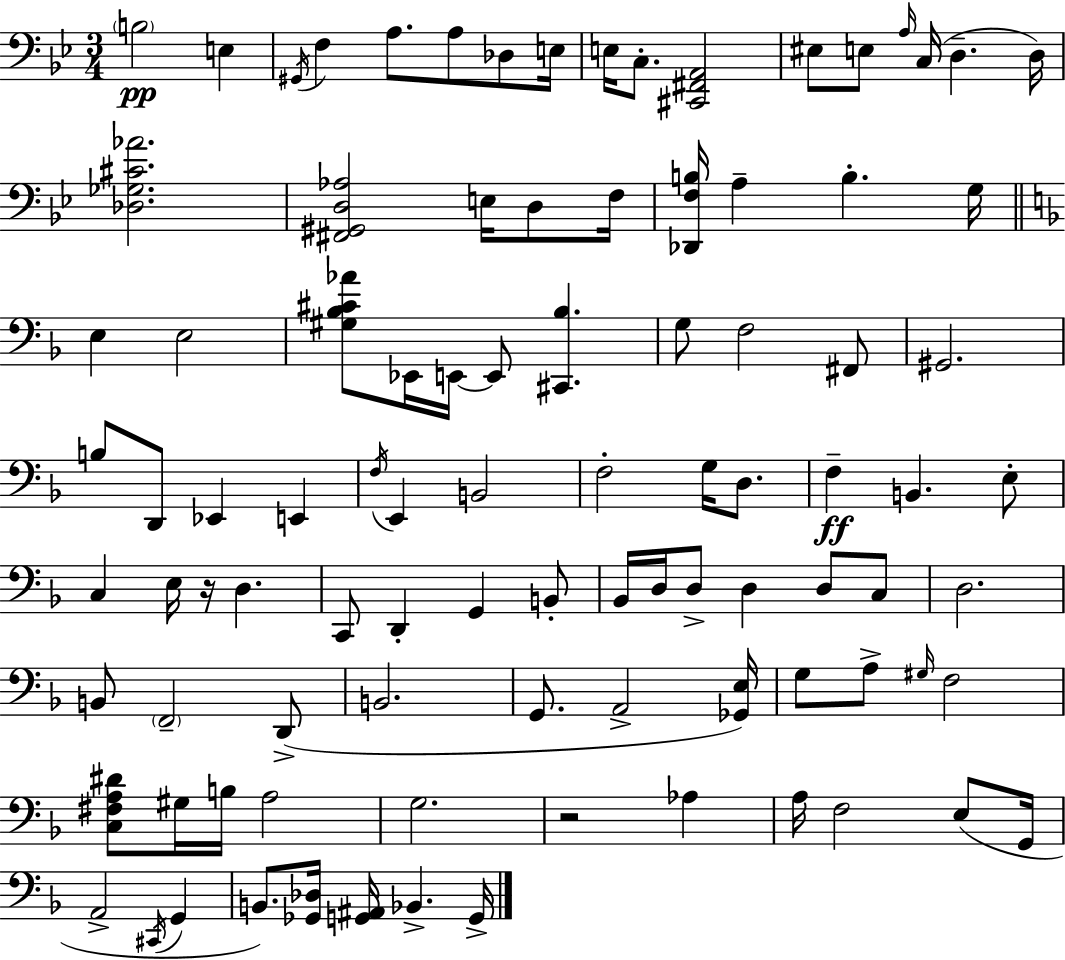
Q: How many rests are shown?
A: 2